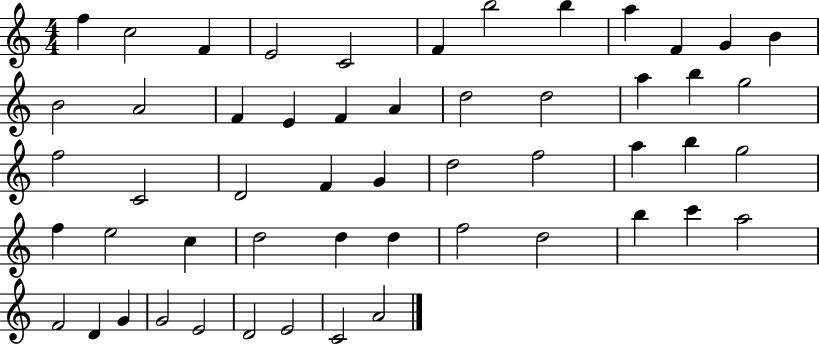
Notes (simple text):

F5/q C5/h F4/q E4/h C4/h F4/q B5/h B5/q A5/q F4/q G4/q B4/q B4/h A4/h F4/q E4/q F4/q A4/q D5/h D5/h A5/q B5/q G5/h F5/h C4/h D4/h F4/q G4/q D5/h F5/h A5/q B5/q G5/h F5/q E5/h C5/q D5/h D5/q D5/q F5/h D5/h B5/q C6/q A5/h F4/h D4/q G4/q G4/h E4/h D4/h E4/h C4/h A4/h